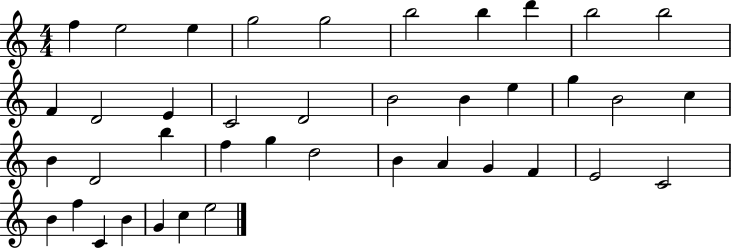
F5/q E5/h E5/q G5/h G5/h B5/h B5/q D6/q B5/h B5/h F4/q D4/h E4/q C4/h D4/h B4/h B4/q E5/q G5/q B4/h C5/q B4/q D4/h B5/q F5/q G5/q D5/h B4/q A4/q G4/q F4/q E4/h C4/h B4/q F5/q C4/q B4/q G4/q C5/q E5/h